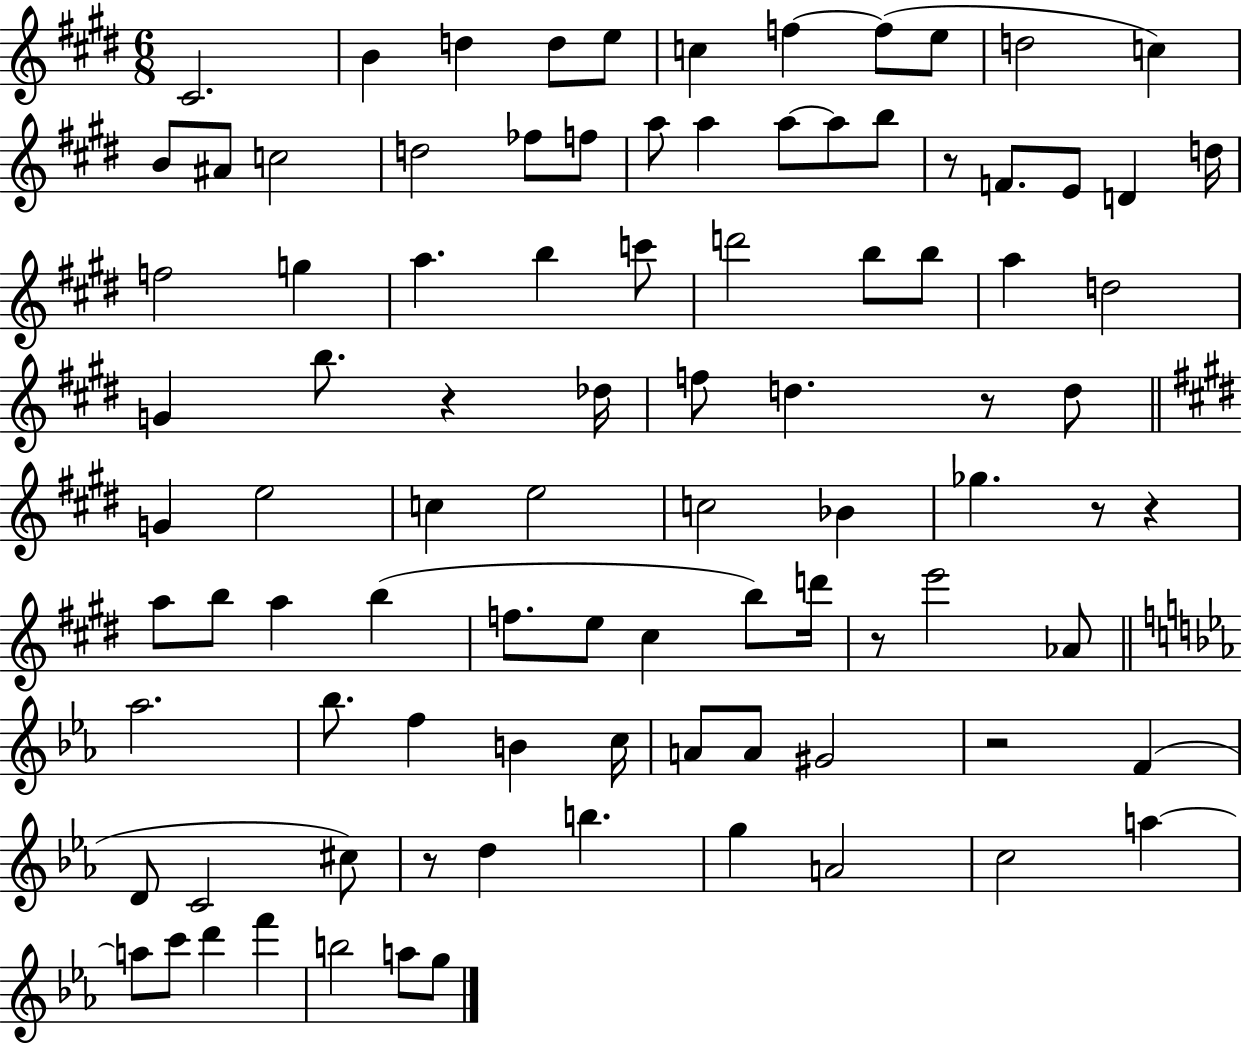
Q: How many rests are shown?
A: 8